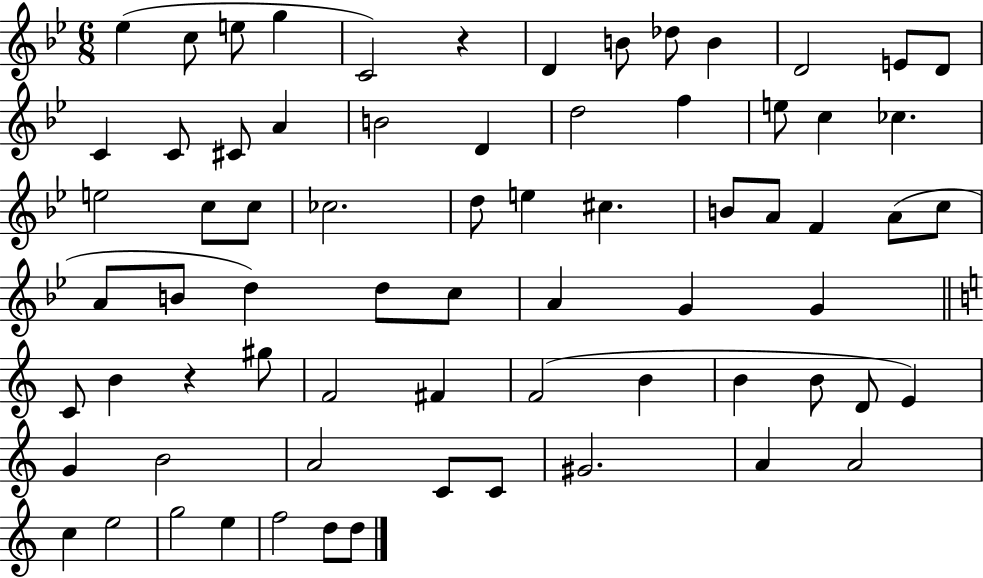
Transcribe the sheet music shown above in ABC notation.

X:1
T:
M:6/8
L:1/8
K:Bb
(e2 c =e g2 | C4) z2 | D2 =B _d =B2 | D4 =E D |
C2 C ^C A2 | =B4 D2 | d4 f2 | =e c2 _c3 |
=e4 c c | _c6 | d =e2 ^c3 | =B A F2 (A c |
A =B d2) d c | A2 G2 G2 ||
K:C
C B2 z2 ^g | F4 ^F2 | (F4 B2 | B2 B D E2) |
G2 B4 | A4 C C | ^G6 | A2 A4 |
c2 e4 | g4 e2 | f4 d d |]